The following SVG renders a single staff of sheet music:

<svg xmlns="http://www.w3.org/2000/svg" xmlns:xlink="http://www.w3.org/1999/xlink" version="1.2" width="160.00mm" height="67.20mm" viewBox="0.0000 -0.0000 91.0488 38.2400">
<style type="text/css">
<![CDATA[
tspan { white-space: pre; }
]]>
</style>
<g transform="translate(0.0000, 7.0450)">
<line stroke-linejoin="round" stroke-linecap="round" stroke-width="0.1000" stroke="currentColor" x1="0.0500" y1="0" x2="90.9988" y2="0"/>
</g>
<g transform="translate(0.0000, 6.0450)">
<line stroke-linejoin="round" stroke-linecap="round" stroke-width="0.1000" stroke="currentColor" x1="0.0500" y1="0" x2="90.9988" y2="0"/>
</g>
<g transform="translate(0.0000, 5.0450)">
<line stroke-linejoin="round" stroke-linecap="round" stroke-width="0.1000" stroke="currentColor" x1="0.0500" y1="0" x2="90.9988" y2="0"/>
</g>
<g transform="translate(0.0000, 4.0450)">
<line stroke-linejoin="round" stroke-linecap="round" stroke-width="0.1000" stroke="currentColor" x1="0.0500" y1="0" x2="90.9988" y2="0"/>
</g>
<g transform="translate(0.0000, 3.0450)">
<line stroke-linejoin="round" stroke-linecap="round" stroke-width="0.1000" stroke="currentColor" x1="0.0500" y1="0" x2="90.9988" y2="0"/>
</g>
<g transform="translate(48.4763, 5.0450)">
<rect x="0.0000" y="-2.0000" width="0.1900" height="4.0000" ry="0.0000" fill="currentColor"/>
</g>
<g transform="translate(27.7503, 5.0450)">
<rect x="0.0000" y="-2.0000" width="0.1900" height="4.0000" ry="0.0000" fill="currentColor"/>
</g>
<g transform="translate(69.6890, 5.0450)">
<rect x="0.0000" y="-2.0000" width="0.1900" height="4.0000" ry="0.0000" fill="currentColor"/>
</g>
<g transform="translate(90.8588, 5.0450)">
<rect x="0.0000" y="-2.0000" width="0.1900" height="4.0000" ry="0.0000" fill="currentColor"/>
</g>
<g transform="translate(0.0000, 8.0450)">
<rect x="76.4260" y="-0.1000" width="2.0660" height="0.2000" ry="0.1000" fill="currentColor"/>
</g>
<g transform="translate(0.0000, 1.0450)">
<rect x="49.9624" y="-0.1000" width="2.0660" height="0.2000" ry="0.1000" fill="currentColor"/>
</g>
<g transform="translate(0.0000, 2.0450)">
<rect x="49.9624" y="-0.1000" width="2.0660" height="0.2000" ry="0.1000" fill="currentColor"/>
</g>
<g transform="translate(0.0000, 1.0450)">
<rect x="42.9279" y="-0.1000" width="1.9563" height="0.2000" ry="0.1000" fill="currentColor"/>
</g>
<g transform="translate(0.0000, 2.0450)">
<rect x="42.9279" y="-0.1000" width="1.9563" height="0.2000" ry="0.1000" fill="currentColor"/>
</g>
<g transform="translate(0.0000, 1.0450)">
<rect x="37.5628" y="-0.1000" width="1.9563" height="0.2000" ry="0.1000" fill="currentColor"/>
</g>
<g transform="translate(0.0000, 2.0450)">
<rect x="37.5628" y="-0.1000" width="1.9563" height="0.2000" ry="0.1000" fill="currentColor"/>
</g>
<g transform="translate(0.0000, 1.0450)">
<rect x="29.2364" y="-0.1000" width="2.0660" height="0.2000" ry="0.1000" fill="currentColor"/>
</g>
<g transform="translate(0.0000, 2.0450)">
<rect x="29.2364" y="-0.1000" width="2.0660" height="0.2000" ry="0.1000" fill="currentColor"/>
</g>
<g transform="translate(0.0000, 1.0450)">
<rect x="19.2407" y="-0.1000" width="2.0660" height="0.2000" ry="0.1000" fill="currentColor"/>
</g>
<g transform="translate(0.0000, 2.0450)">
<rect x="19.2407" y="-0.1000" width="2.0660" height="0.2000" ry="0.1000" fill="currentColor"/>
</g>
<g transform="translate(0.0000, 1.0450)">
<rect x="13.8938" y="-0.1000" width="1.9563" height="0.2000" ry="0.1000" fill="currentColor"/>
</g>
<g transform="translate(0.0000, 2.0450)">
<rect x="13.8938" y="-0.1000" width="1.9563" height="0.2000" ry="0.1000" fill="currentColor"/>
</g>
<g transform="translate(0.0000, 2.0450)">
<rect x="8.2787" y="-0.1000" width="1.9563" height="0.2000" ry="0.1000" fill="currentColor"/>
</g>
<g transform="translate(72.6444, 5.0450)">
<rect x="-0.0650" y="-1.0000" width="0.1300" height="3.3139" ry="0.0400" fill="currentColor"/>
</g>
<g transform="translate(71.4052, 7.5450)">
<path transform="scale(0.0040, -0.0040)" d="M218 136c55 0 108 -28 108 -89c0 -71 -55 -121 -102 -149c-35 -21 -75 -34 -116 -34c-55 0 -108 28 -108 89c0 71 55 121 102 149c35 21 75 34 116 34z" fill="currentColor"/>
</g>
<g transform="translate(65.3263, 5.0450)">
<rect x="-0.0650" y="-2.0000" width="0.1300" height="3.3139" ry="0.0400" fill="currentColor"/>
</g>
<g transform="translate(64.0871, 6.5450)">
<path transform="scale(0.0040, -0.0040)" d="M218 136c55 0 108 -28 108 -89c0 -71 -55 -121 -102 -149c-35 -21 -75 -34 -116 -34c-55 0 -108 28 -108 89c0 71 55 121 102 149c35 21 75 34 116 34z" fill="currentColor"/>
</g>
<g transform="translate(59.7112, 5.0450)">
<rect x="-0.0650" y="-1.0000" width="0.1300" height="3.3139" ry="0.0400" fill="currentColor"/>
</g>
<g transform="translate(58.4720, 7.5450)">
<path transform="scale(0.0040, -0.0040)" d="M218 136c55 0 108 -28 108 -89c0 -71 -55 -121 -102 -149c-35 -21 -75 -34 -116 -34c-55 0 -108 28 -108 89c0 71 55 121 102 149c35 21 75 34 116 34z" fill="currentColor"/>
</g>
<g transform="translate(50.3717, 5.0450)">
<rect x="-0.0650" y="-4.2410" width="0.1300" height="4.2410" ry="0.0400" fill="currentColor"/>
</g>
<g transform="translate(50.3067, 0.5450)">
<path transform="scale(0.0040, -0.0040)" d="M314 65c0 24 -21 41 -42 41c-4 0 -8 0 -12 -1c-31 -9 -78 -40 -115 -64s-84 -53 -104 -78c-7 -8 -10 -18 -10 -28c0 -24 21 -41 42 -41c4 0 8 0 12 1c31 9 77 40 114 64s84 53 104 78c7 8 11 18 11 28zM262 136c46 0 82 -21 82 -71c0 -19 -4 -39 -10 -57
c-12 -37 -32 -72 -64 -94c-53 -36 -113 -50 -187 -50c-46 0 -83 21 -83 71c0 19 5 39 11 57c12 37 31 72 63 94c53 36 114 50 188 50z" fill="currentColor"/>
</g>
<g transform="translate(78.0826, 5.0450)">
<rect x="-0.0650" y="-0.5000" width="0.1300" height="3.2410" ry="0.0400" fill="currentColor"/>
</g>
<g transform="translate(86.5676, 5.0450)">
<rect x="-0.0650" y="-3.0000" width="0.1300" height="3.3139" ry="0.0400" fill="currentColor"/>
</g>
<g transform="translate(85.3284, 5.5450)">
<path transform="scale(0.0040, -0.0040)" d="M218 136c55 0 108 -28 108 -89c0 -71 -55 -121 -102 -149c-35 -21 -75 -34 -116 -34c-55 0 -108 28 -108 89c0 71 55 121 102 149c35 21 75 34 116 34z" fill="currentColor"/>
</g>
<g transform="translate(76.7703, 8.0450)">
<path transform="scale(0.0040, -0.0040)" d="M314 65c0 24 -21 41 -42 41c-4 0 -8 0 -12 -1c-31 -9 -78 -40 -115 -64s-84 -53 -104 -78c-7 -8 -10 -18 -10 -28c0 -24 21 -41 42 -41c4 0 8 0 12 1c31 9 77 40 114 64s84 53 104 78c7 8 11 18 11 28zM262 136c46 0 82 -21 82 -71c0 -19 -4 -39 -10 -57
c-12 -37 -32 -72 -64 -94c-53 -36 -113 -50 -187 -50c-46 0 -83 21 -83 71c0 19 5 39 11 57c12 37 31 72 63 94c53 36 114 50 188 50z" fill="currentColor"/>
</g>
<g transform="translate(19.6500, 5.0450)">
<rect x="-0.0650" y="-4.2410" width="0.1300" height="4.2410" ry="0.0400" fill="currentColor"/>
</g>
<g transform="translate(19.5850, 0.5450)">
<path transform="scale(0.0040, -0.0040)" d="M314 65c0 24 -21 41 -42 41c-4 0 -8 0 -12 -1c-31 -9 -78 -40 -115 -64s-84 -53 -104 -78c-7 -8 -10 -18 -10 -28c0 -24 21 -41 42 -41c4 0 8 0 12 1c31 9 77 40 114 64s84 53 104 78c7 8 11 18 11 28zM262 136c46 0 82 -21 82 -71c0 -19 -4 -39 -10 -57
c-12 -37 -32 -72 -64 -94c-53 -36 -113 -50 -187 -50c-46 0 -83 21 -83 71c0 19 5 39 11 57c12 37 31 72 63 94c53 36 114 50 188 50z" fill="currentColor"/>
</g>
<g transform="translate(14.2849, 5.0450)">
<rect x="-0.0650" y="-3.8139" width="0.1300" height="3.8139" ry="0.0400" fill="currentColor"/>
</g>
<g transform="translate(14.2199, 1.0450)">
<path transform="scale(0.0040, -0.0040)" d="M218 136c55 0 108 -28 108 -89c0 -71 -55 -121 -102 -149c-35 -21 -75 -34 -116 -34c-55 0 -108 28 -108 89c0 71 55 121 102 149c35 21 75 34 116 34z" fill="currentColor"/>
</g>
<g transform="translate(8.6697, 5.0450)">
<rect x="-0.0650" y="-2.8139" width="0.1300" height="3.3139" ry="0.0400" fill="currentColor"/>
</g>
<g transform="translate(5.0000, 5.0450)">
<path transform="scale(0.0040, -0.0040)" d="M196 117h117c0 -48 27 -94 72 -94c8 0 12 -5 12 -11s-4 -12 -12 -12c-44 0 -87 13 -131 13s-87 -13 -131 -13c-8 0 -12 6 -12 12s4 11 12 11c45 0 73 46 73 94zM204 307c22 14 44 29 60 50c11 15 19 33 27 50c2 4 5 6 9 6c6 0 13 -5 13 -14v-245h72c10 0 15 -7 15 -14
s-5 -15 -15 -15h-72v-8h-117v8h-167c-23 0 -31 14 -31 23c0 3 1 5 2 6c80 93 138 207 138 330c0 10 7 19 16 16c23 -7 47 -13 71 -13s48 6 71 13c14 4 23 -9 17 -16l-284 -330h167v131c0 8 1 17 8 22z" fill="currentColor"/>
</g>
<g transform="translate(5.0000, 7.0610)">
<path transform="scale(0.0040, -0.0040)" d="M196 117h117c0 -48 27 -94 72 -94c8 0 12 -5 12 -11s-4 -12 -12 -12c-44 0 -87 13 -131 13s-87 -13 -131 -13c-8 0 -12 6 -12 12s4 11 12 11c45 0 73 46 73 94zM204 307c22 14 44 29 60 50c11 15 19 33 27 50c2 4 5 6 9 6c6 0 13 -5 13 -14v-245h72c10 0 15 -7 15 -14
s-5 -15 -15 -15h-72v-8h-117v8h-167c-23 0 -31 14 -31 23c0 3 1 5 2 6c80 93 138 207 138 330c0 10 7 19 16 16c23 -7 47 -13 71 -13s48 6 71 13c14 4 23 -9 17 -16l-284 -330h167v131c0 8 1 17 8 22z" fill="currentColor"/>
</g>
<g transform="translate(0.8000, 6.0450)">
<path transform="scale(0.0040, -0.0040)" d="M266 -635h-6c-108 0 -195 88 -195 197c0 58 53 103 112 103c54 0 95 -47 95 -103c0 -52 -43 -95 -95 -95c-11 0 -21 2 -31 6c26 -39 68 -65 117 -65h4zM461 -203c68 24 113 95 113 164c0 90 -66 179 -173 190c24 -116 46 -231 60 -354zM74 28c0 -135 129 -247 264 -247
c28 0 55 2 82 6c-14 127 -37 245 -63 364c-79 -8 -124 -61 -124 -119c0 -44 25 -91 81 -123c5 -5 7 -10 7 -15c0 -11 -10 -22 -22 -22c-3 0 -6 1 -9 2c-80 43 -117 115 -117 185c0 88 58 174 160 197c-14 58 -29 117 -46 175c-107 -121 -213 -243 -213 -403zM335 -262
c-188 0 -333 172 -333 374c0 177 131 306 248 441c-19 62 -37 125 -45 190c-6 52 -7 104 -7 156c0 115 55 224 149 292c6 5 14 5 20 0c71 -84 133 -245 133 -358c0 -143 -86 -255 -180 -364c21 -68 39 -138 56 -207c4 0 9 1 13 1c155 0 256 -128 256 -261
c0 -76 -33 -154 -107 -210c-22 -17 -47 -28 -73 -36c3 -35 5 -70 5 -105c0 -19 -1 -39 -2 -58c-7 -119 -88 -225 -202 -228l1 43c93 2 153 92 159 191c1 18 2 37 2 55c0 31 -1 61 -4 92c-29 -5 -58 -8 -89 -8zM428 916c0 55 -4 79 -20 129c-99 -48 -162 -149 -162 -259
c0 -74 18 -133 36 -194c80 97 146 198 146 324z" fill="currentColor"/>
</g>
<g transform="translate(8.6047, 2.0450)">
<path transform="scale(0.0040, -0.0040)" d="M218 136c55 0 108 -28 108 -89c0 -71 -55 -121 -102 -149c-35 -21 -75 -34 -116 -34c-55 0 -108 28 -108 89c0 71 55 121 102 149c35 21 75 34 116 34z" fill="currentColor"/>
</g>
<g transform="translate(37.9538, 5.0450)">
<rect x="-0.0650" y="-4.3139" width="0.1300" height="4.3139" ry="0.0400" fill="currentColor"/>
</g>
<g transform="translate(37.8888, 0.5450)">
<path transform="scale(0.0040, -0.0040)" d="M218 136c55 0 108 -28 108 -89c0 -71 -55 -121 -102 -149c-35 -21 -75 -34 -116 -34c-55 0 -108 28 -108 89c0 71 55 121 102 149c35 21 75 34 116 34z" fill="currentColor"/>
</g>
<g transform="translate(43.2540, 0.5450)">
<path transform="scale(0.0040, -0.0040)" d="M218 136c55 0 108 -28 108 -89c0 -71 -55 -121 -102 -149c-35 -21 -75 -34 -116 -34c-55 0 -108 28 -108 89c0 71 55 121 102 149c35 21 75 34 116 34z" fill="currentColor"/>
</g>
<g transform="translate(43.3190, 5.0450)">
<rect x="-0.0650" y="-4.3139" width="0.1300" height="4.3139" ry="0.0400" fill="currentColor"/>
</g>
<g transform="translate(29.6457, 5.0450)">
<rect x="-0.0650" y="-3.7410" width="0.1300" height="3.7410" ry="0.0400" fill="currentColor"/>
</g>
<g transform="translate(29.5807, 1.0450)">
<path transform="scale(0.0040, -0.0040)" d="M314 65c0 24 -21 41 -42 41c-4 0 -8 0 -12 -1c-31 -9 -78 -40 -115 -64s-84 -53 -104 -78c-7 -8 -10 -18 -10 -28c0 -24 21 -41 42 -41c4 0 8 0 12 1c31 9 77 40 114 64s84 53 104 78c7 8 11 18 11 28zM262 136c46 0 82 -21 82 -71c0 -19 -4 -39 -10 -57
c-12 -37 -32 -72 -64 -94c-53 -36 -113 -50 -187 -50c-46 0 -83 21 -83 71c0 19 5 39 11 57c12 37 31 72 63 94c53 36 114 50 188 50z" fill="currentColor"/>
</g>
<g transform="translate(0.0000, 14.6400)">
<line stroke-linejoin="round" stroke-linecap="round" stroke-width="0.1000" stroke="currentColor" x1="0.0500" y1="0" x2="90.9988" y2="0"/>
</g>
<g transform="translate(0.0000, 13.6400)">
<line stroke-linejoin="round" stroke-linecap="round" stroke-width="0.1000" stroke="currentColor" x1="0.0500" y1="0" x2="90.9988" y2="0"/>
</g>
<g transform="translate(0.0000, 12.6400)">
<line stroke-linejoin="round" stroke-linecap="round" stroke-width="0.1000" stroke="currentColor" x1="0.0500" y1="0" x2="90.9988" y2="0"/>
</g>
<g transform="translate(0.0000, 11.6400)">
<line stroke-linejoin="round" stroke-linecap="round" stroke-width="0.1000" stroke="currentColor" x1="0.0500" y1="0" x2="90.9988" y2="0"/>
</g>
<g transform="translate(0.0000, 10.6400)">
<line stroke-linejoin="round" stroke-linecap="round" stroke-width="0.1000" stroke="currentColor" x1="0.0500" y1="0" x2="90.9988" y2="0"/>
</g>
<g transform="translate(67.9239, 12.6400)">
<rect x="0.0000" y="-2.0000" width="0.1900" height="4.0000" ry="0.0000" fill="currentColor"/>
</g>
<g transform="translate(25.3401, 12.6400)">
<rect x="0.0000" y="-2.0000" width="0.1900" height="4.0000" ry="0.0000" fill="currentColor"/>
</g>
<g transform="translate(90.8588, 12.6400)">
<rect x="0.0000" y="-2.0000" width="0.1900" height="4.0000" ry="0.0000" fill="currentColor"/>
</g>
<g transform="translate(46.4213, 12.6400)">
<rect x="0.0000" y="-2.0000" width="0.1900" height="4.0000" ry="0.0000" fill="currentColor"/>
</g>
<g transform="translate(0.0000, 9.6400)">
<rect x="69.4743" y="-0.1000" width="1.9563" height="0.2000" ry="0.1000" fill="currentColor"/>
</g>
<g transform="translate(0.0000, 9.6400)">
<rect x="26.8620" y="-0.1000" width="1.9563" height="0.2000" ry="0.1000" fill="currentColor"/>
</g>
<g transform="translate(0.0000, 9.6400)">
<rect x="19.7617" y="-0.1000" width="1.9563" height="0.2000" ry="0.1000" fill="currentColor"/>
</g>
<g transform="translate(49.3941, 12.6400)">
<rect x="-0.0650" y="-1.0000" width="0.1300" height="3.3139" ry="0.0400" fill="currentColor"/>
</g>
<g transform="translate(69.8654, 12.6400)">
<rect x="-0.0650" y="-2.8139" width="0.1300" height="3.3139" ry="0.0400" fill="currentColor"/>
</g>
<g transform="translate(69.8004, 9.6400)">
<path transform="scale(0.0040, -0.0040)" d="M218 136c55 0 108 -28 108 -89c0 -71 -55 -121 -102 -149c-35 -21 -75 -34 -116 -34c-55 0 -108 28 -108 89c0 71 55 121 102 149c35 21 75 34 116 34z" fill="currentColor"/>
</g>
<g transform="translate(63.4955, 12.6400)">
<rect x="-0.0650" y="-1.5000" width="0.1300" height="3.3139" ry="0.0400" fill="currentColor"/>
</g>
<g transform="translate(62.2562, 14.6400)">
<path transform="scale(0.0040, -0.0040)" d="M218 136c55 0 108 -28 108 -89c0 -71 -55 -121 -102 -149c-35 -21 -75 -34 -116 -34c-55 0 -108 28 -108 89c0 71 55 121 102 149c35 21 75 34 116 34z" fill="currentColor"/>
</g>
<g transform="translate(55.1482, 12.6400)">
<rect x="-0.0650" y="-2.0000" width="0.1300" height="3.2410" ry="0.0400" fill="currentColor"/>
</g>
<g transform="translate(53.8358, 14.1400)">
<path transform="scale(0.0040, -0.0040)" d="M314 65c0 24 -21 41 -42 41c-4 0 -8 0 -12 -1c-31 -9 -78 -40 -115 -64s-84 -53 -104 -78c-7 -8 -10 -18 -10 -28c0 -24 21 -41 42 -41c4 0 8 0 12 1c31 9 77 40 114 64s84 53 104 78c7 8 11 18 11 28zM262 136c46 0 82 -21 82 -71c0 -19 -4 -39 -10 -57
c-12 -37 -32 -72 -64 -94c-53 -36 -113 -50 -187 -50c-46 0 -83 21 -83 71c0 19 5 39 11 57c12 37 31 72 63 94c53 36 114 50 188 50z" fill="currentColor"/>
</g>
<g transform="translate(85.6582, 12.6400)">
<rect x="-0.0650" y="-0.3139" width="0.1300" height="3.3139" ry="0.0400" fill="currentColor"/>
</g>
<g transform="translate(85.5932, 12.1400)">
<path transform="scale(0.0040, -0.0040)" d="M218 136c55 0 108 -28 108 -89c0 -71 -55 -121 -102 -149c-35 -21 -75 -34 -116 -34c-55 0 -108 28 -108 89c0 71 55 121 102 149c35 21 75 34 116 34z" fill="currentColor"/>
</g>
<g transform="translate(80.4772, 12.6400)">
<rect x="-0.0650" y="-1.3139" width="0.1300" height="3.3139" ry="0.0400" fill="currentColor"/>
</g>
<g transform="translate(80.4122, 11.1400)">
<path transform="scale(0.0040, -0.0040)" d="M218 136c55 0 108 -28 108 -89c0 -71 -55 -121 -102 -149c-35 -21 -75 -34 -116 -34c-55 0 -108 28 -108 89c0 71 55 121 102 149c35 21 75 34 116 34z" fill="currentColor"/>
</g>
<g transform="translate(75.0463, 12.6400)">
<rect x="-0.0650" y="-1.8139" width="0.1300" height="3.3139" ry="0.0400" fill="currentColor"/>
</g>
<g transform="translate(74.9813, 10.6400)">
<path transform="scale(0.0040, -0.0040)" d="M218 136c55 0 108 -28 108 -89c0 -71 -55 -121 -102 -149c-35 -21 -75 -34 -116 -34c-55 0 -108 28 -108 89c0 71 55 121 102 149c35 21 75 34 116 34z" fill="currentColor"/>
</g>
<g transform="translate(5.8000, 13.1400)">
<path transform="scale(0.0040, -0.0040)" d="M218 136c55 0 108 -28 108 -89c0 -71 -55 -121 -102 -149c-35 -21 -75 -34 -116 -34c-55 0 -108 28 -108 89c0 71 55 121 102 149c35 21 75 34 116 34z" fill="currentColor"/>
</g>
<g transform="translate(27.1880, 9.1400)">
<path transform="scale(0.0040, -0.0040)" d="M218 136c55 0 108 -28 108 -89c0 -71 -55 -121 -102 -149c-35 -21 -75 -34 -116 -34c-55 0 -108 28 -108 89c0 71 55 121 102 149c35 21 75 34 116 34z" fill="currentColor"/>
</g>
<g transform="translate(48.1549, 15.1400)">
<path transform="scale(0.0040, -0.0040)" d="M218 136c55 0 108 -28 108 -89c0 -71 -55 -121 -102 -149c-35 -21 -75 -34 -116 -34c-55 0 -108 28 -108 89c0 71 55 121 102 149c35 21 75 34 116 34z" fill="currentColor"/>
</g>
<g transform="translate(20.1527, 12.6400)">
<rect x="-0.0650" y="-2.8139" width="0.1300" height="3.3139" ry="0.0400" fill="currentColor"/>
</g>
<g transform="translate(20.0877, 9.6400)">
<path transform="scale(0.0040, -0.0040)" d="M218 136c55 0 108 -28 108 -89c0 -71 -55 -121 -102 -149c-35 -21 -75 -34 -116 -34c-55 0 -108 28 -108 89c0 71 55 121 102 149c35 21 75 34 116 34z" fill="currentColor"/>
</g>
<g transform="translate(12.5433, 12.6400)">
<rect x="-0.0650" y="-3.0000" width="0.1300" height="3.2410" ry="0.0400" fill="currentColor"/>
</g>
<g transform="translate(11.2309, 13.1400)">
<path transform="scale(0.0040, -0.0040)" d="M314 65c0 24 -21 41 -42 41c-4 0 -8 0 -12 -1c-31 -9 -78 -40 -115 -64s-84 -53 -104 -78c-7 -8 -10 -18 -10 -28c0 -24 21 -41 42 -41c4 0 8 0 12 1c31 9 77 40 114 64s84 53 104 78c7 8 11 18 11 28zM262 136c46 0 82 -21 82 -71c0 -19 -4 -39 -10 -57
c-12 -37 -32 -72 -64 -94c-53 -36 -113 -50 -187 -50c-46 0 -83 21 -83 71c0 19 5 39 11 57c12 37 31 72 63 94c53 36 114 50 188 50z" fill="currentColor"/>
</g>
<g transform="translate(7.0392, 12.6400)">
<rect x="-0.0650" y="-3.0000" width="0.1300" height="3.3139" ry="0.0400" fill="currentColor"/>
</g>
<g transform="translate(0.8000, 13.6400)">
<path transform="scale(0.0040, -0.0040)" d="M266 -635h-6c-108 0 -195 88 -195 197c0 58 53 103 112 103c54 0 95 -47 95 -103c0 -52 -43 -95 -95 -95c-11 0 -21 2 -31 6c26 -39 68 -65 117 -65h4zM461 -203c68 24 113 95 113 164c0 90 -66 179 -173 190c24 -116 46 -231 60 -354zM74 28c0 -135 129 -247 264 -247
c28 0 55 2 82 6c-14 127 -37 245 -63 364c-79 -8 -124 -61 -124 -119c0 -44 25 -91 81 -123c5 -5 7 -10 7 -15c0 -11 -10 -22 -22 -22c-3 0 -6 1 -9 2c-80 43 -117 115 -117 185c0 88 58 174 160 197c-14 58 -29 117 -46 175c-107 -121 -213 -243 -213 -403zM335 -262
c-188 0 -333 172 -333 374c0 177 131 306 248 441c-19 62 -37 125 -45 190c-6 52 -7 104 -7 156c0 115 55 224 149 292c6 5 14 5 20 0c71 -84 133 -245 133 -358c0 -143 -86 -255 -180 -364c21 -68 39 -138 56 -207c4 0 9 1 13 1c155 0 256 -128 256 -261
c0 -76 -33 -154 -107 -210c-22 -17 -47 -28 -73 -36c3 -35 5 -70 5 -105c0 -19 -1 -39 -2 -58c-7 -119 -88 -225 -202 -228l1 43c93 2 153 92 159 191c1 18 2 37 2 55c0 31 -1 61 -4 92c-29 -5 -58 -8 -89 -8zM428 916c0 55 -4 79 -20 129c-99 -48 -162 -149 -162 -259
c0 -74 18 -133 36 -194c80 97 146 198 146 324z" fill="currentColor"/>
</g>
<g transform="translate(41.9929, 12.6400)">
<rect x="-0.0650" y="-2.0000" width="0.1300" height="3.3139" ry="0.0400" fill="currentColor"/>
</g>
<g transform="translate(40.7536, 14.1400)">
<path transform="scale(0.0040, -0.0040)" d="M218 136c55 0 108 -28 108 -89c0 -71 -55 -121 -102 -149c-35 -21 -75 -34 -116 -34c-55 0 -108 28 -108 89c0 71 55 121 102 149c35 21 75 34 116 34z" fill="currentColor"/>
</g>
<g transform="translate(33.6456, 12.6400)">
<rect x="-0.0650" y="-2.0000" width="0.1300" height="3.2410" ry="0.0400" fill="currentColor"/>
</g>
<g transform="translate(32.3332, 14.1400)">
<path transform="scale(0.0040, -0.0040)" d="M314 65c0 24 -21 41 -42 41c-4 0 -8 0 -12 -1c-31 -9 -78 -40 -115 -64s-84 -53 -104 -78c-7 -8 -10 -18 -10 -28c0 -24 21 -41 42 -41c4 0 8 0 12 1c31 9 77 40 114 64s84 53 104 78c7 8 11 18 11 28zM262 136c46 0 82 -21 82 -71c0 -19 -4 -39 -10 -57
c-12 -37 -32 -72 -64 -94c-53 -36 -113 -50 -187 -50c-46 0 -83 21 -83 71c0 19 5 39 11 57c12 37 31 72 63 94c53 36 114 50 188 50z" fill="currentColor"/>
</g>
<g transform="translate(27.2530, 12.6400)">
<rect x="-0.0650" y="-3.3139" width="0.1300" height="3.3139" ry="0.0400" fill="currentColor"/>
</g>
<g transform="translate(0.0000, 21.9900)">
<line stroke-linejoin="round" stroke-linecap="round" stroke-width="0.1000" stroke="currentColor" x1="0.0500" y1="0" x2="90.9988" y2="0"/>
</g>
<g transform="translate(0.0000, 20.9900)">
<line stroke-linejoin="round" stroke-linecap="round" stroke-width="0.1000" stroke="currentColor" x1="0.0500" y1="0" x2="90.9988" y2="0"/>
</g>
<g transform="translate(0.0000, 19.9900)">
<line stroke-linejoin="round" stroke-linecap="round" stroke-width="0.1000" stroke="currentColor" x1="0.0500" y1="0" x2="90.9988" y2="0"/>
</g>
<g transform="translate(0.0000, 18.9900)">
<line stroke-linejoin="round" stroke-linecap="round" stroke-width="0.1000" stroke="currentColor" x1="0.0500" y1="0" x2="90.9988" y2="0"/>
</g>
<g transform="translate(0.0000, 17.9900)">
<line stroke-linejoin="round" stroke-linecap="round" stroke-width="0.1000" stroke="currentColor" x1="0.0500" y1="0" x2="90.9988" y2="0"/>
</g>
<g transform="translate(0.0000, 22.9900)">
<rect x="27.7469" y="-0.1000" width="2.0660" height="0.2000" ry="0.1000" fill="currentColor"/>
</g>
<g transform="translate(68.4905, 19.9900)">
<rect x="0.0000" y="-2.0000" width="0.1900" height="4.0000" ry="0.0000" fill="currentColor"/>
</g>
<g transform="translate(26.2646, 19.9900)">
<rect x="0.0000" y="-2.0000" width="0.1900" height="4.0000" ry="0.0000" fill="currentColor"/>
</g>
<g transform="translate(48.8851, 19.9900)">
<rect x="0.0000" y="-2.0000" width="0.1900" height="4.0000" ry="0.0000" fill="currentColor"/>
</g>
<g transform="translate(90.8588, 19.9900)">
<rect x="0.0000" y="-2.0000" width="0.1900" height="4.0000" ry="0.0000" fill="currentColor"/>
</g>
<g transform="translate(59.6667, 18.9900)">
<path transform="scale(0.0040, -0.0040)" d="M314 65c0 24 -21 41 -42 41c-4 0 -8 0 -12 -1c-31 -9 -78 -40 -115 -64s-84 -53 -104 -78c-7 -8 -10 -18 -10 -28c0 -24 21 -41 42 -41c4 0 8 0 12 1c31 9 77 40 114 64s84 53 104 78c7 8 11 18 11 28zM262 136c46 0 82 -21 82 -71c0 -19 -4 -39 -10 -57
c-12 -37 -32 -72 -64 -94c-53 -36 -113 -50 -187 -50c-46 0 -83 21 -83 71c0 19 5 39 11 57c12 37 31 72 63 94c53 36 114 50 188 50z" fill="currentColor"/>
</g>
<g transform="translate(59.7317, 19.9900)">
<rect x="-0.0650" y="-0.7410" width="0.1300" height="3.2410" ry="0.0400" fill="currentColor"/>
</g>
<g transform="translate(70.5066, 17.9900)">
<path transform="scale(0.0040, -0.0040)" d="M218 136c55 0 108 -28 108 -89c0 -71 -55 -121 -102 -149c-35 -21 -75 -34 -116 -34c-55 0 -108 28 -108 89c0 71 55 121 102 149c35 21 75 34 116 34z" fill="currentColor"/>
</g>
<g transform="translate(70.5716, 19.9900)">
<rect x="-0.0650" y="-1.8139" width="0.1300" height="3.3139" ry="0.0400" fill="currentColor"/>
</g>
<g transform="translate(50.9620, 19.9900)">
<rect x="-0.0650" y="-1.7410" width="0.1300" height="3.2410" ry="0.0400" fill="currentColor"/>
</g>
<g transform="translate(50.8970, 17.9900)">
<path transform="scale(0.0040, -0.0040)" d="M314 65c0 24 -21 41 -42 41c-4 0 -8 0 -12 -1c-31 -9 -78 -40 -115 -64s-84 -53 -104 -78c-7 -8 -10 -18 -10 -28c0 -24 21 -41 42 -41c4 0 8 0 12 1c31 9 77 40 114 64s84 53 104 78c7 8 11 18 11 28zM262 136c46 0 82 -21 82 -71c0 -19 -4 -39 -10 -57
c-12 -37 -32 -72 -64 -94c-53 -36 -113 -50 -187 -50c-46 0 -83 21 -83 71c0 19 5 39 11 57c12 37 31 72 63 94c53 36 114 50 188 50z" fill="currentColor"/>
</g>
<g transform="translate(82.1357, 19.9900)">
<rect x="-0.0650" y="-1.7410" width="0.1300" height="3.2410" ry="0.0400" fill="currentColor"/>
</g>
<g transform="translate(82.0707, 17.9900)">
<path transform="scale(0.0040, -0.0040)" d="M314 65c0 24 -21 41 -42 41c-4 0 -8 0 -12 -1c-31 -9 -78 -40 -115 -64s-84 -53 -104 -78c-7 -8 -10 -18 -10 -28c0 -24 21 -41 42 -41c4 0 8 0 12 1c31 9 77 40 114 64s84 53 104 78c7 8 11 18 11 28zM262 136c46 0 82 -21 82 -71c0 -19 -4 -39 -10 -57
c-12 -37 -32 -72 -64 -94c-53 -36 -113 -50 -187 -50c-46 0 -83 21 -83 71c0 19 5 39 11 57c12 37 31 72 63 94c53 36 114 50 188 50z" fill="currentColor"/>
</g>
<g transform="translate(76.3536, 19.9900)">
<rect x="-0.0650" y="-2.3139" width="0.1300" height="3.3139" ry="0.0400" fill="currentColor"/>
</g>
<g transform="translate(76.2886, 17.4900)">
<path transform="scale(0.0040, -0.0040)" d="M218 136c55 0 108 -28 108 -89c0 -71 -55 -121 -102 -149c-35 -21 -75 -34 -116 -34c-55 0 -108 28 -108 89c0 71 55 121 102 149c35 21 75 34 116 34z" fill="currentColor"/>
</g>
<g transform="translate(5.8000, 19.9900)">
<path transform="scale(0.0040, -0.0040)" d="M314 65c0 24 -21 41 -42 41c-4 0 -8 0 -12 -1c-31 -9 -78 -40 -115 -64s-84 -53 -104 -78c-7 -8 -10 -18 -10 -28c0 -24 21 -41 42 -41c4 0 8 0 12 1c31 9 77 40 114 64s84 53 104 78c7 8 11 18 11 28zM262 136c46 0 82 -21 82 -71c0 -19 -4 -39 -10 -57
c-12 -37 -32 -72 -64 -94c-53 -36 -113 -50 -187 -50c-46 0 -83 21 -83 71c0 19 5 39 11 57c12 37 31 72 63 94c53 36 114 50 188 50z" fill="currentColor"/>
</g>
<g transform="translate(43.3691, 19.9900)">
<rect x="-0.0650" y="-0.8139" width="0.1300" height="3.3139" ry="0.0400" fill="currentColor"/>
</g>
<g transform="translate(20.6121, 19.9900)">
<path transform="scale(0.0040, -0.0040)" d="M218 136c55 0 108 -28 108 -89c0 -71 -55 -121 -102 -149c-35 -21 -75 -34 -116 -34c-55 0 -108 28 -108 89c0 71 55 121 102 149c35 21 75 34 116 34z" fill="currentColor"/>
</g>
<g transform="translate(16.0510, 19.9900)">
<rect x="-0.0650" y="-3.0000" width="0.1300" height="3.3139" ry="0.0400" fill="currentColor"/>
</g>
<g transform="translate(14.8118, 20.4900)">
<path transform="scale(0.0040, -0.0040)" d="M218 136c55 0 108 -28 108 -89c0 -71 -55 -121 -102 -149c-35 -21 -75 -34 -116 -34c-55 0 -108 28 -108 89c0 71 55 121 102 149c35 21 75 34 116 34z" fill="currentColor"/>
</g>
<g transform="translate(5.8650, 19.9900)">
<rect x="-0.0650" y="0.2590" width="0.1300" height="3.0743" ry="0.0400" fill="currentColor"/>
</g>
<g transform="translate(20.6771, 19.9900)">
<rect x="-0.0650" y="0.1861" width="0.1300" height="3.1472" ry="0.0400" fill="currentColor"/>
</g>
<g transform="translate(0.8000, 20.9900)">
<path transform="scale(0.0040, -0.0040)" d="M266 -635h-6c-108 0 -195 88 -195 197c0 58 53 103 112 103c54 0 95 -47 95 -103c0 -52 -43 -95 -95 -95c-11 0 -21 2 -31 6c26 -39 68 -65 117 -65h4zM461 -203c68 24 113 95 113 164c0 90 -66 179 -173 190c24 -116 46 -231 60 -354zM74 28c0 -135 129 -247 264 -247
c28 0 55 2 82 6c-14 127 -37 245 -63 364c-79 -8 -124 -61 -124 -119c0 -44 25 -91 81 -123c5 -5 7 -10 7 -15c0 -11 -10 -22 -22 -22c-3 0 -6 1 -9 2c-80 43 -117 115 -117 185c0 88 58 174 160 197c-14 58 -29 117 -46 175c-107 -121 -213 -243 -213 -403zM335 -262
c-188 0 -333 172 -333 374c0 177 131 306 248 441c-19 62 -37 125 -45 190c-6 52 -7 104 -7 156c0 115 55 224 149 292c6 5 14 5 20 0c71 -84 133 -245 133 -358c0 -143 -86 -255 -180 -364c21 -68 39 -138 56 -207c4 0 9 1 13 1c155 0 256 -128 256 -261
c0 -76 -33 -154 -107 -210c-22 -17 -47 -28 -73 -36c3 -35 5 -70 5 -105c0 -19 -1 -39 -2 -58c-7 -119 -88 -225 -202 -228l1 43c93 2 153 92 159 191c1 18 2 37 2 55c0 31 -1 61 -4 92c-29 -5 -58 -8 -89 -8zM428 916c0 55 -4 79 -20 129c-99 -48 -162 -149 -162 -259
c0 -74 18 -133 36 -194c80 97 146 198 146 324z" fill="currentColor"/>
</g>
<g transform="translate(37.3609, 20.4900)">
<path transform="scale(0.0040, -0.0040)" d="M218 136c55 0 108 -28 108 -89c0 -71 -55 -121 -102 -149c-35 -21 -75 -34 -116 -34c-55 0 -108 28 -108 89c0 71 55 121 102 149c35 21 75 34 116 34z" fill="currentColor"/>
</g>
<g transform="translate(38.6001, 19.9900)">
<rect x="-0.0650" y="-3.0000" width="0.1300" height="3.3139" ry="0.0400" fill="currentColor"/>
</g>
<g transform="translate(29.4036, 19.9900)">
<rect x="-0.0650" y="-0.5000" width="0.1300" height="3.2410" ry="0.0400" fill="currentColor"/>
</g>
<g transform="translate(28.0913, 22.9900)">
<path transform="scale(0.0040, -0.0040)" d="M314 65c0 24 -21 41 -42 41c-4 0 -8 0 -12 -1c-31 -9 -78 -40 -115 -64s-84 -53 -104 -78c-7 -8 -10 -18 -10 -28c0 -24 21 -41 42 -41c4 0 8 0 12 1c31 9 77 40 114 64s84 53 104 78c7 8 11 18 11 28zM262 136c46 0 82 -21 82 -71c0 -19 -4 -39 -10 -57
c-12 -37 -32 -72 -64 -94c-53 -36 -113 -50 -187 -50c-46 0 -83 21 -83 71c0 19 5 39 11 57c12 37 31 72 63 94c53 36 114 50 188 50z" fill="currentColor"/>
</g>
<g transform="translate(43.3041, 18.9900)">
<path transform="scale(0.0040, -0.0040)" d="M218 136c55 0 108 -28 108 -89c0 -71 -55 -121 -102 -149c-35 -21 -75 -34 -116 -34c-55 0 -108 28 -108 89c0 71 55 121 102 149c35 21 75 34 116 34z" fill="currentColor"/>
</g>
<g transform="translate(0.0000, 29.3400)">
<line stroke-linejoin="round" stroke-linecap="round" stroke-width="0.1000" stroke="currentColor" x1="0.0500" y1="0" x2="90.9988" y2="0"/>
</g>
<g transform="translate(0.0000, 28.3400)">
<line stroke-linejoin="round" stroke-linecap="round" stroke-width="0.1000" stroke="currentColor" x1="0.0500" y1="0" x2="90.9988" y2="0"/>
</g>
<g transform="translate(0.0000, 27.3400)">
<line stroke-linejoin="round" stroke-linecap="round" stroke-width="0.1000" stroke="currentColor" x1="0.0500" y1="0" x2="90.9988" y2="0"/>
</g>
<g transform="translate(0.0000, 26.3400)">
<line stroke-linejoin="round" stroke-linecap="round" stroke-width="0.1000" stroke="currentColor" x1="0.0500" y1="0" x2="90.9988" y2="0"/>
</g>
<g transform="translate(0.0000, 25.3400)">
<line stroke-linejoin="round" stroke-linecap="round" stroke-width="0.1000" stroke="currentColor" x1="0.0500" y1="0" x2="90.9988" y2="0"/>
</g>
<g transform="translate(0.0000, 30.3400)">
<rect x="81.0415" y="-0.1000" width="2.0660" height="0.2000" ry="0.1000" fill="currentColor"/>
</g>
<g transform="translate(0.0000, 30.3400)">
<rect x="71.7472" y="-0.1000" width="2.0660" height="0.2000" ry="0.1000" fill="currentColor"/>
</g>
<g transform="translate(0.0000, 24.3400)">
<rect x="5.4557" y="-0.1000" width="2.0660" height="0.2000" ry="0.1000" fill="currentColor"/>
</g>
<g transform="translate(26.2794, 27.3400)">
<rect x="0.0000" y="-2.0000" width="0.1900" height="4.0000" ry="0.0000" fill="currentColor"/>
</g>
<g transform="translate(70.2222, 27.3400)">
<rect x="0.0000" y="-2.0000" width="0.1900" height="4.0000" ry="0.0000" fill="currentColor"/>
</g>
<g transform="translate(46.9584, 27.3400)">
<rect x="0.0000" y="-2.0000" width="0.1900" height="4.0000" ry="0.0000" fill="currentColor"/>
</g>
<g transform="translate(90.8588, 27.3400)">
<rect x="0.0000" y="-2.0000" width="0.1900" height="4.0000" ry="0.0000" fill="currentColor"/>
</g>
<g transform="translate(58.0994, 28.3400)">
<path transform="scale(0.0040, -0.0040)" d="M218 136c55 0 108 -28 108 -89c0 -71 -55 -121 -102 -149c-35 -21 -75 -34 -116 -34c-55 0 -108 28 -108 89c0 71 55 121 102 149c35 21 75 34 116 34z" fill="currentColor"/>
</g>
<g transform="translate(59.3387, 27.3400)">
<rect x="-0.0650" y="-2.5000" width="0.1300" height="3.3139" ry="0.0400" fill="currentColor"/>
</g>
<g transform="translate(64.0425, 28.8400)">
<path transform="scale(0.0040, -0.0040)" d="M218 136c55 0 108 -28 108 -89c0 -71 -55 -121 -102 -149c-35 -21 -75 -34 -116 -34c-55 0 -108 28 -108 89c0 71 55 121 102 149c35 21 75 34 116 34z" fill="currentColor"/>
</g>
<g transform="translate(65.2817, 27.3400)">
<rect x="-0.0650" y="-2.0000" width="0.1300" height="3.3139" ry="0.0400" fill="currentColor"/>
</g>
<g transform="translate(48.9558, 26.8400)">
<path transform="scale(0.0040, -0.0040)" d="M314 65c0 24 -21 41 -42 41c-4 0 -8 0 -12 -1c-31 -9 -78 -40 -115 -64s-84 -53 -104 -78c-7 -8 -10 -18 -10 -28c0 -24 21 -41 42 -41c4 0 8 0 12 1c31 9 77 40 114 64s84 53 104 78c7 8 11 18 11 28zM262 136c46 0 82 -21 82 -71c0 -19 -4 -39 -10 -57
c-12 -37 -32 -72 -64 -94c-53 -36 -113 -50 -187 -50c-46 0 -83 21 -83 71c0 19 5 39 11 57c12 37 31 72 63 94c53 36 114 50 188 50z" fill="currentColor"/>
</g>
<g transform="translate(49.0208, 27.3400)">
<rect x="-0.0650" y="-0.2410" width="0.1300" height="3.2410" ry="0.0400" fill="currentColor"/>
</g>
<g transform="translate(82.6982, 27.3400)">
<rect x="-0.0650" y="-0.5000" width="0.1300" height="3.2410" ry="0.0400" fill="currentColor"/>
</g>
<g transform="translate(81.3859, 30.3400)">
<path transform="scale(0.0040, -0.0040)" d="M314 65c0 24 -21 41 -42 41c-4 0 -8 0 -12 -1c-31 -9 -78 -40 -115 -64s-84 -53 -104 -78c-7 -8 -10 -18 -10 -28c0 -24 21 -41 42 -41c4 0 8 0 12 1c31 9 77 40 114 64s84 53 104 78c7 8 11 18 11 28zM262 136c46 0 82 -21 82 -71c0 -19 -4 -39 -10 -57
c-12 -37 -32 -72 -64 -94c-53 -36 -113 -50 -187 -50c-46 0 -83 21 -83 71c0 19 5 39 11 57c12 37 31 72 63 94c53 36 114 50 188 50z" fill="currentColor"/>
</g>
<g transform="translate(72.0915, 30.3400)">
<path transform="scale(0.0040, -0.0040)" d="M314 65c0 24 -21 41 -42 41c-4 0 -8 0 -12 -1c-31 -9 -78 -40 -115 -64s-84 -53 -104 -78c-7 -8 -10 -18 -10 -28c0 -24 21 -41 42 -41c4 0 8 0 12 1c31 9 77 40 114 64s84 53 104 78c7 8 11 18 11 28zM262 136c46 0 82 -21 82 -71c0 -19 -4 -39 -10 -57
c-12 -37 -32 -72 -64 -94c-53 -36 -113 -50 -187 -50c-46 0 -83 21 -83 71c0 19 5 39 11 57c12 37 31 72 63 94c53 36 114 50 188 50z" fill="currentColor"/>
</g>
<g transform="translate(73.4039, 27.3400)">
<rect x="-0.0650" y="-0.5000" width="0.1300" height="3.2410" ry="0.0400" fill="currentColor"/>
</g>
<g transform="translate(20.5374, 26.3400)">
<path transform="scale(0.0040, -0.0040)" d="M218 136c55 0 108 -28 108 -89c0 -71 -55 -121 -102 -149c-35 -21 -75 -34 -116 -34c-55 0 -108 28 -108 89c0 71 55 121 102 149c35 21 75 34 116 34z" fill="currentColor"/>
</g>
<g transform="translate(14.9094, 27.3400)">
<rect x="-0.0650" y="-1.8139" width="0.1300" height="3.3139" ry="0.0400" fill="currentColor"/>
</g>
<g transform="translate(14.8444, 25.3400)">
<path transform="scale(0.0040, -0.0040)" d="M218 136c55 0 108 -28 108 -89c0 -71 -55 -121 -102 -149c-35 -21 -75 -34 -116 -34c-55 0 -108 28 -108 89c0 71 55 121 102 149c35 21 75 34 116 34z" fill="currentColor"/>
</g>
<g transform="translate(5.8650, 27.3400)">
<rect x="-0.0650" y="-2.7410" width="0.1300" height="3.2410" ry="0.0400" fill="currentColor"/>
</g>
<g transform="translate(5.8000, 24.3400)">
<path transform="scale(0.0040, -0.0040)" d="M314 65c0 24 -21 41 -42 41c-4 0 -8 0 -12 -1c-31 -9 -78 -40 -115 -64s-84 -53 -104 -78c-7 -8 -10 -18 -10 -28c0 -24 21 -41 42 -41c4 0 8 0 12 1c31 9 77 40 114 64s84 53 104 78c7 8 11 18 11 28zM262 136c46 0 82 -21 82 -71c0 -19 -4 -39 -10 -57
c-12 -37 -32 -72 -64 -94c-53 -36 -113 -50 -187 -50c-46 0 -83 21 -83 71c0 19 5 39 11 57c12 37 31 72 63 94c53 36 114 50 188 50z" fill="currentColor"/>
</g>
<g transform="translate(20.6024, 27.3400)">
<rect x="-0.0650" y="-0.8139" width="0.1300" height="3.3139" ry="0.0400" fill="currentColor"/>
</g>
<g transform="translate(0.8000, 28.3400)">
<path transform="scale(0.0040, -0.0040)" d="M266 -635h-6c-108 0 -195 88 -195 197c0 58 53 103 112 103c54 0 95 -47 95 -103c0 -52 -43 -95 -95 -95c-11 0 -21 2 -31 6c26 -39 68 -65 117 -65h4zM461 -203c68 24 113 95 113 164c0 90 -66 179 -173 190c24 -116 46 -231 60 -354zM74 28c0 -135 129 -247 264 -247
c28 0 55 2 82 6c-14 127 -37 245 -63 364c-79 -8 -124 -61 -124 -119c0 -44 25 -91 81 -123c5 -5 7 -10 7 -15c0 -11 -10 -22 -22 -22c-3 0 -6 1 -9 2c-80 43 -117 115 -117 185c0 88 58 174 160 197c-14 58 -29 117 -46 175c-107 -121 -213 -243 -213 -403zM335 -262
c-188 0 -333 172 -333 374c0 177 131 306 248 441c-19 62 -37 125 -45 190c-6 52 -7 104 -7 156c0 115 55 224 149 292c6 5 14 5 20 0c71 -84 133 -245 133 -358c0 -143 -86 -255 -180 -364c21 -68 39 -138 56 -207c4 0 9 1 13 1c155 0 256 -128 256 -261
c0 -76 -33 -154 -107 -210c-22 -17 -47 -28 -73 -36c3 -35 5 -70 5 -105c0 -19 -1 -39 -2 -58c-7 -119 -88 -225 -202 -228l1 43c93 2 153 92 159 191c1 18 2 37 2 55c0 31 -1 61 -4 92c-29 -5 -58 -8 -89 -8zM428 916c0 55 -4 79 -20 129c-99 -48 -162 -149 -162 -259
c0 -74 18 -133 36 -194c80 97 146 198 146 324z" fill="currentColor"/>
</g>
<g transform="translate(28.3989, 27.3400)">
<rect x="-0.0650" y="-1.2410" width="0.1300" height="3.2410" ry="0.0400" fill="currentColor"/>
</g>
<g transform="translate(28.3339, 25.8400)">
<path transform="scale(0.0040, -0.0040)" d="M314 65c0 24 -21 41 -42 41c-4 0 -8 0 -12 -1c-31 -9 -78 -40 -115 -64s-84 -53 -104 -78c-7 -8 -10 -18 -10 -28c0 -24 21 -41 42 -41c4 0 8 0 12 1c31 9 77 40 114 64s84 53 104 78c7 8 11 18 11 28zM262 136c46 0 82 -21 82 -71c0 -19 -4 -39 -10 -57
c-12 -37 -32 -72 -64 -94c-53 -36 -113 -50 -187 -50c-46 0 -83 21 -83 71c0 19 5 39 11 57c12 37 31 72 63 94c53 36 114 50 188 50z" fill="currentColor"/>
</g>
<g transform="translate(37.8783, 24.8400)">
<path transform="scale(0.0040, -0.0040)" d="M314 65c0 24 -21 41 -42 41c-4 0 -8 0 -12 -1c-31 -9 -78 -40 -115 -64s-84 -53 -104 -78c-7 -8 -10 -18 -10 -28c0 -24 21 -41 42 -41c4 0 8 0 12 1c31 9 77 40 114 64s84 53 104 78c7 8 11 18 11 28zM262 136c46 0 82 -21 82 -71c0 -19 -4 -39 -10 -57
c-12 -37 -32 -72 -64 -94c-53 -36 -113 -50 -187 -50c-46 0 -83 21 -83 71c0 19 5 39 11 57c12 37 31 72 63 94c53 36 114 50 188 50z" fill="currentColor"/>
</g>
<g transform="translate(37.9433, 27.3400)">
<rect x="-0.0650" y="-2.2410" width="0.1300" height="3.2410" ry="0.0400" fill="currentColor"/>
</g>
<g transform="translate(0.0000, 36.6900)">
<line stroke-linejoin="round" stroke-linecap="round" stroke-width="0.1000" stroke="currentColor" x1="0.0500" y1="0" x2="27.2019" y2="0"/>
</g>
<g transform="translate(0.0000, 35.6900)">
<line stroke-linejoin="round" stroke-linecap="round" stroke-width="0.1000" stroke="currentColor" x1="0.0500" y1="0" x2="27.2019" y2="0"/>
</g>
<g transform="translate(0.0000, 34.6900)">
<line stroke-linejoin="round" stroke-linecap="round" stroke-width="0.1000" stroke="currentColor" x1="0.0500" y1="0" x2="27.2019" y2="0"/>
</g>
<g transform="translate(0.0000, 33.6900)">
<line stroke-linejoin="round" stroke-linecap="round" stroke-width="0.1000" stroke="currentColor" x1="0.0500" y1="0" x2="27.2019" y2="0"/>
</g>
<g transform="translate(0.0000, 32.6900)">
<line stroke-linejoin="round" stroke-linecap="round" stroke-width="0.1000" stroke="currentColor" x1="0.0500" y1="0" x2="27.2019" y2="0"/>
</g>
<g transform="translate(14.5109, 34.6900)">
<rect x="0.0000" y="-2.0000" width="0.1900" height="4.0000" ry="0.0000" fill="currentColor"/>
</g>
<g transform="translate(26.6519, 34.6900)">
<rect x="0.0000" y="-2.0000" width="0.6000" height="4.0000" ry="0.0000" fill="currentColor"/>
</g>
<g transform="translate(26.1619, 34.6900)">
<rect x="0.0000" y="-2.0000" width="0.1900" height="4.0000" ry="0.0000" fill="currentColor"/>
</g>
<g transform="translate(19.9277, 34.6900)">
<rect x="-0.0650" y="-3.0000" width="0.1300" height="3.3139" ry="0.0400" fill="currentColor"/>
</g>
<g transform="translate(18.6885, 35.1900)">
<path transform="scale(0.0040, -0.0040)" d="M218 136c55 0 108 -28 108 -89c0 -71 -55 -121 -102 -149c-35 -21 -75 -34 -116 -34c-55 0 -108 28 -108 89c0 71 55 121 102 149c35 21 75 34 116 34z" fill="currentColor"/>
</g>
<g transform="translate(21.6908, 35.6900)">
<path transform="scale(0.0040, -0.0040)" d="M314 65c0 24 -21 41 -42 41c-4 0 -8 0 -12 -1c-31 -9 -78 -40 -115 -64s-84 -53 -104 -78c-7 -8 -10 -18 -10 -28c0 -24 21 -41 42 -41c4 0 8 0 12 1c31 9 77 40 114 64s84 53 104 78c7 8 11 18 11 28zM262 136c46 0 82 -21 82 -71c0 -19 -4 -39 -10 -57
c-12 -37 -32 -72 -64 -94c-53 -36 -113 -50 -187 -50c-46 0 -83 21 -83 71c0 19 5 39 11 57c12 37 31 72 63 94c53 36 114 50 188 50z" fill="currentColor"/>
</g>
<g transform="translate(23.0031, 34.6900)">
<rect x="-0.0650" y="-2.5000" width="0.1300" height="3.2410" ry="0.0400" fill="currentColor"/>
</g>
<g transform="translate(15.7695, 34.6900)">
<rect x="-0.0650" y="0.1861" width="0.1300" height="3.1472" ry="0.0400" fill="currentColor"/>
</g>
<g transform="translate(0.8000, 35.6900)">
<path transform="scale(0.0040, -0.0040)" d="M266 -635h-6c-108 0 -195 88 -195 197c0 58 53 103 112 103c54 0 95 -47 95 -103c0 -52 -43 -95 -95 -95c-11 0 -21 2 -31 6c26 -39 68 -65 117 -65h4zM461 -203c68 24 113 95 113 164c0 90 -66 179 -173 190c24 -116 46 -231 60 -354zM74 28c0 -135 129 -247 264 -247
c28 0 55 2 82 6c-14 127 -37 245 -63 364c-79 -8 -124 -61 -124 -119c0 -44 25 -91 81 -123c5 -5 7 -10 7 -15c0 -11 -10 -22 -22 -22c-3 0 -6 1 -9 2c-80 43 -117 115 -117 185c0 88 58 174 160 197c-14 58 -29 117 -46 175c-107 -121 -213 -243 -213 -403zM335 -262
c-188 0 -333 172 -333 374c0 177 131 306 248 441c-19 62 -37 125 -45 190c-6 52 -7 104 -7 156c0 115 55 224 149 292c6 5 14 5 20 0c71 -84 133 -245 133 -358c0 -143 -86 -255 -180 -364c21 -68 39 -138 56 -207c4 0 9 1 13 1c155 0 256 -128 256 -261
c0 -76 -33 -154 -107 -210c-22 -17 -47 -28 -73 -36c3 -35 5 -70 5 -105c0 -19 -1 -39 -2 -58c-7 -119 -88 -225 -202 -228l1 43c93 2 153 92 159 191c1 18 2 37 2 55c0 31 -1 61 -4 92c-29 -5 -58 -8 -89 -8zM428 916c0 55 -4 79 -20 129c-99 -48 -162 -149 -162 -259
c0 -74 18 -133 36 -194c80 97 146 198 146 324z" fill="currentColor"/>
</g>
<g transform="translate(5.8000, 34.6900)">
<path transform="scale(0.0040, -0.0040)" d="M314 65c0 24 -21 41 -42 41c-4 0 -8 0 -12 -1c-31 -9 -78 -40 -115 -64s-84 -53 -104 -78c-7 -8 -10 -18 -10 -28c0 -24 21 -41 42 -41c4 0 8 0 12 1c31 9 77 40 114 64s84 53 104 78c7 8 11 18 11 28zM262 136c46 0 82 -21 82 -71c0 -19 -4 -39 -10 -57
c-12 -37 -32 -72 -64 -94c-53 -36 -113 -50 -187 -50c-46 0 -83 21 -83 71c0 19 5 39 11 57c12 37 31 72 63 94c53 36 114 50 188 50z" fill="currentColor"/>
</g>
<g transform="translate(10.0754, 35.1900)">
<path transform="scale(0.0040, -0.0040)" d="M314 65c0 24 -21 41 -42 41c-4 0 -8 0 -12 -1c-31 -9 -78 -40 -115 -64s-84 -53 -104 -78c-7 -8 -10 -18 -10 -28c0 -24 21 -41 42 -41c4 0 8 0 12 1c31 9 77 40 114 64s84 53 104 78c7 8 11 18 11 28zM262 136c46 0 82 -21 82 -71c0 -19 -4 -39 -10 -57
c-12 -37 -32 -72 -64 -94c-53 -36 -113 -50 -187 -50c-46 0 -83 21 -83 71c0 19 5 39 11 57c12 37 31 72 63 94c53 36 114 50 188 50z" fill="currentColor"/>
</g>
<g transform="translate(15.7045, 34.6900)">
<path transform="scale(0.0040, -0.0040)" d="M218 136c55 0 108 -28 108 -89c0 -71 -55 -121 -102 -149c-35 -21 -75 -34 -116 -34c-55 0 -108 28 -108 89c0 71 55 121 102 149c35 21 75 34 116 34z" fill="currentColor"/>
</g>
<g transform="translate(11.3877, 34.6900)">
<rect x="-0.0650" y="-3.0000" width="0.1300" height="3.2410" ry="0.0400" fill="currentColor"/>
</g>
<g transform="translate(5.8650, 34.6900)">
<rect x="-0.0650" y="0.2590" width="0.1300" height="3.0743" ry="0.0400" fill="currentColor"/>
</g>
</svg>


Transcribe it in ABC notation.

X:1
T:
M:4/4
L:1/8
K:C
a2 c'2 d'4 | c'4 d'2 d'2 | d'4 D2 F2 | D2 C4 A2 |
A2 A4 a2 | b2 F4 F2 | D2 F4 E2 | a2 f2 e2 c2 |
B4 A2 B2 | C4 A2 d2 | f4 d4 | f2 g2 f4 |
a4 f2 d2 | e4 g4 | c4 G2 F2 | C4 C4 |
B4 A4 | B2 A2 G4 |]